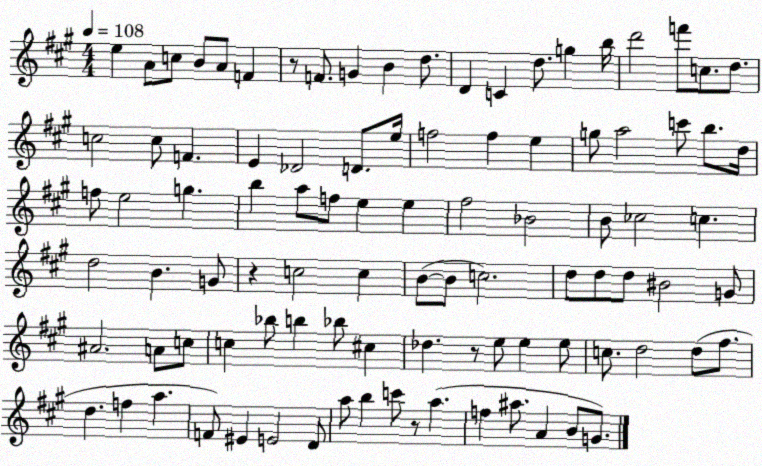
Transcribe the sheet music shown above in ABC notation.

X:1
T:
M:4/4
L:1/8
Q:1/4=108
K:A
e2 A =c B A =F2 | z =F3/2 =G2 B2 d3/2 | D2 =C2 d3/2 =g2 b/2 | d'4 =f' =c3/2 d3/2 |
=c4 =c =F3 | E2 _D4 =D3/2 e/2 | =f4 =f2 e2 | =g a4 =c' b3/2 d/2 |
=f e4 =g3 | b2 a =f e2 e2 | f4 _B4 | B _c4 =c3 |
d4 B3 =G | z2 =c4 =c2 | (B- B =c6) | d d d ^B4 =G |
^A6 =A =c | =c2 _b =b2 _b ^c2 | _d3 z e e2 e | =c3/2 d4 (d f3/2 |
d3 =f2 a3 | =F) ^E2 =E4 D | a b2 =c' z (a3 | =f2 ^a3/2 =A2 B =G3/2) |]